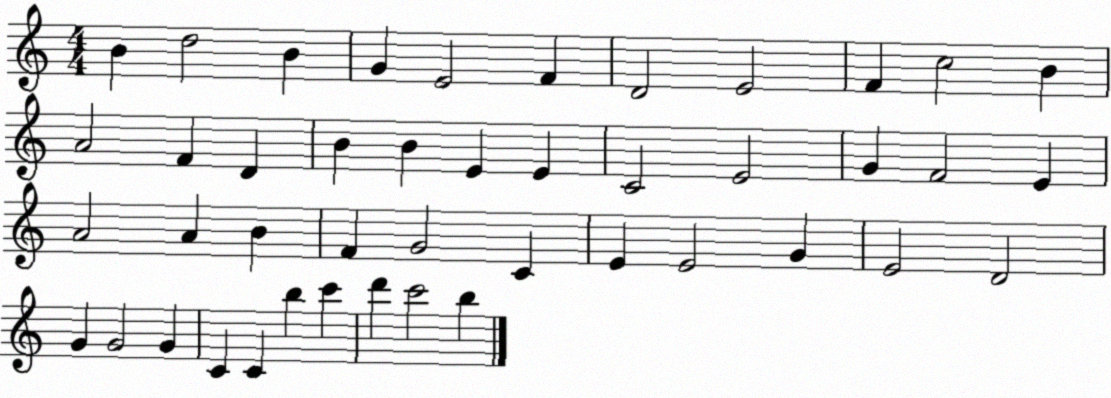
X:1
T:
M:4/4
L:1/8
K:C
B2 d4 B2 | G2 E4 F2 | D4 E4 | F2 c4 B2 |
A4 F2 D2 | B2 B2 E2 E2 | C4 E4 | G2 F4 E2 |
A4 A2 B2 | F2 G4 C2 | E2 E4 G2 | E4 D4 |
G2 G4 G2 | C2 C2 b2 c'2 | d'2 c'4 b2 |]